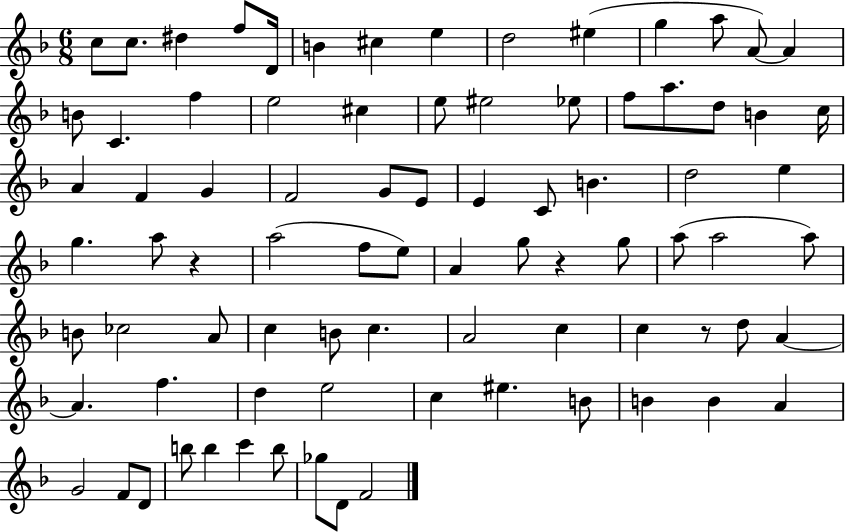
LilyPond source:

{
  \clef treble
  \numericTimeSignature
  \time 6/8
  \key f \major
  c''8 c''8. dis''4 f''8 d'16 | b'4 cis''4 e''4 | d''2 eis''4( | g''4 a''8 a'8~) a'4 | \break b'8 c'4. f''4 | e''2 cis''4 | e''8 eis''2 ees''8 | f''8 a''8. d''8 b'4 c''16 | \break a'4 f'4 g'4 | f'2 g'8 e'8 | e'4 c'8 b'4. | d''2 e''4 | \break g''4. a''8 r4 | a''2( f''8 e''8) | a'4 g''8 r4 g''8 | a''8( a''2 a''8) | \break b'8 ces''2 a'8 | c''4 b'8 c''4. | a'2 c''4 | c''4 r8 d''8 a'4~ | \break a'4. f''4. | d''4 e''2 | c''4 eis''4. b'8 | b'4 b'4 a'4 | \break g'2 f'8 d'8 | b''8 b''4 c'''4 b''8 | ges''8 d'8 f'2 | \bar "|."
}